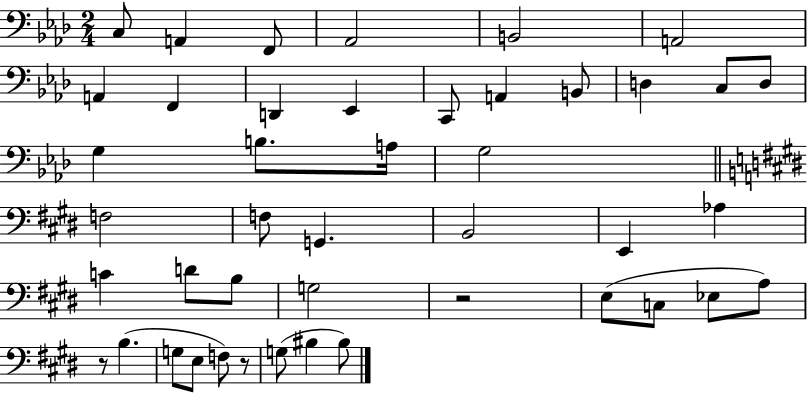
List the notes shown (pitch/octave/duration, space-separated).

C3/e A2/q F2/e Ab2/h B2/h A2/h A2/q F2/q D2/q Eb2/q C2/e A2/q B2/e D3/q C3/e D3/e G3/q B3/e. A3/s G3/h F3/h F3/e G2/q. B2/h E2/q Ab3/q C4/q D4/e B3/e G3/h R/h E3/e C3/e Eb3/e A3/e R/e B3/q. G3/e E3/e F3/e R/e G3/e B#3/q B#3/e